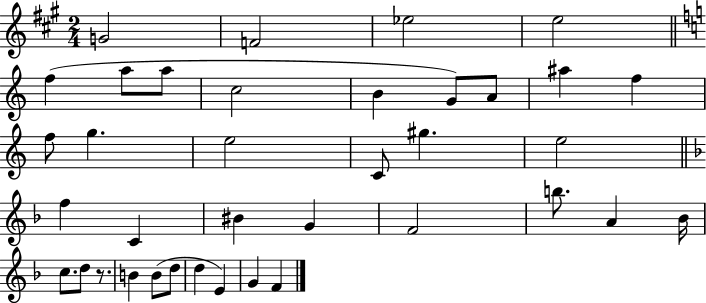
X:1
T:
M:2/4
L:1/8
K:A
=G4 | =F4 | _e4 | e4 ||
K:C
(f2 a a | c4 | B2 G) A | ^a2 f2 |
f g3 | e4 | C ^g3 | e4 ||
K:F
f2 C2 | ^B2 G2 | F4 | =b3/2 A2 _B/2 |
c3/2 d z3/2 | =B2 (=B d | d2 E2) | G2 F2 |]